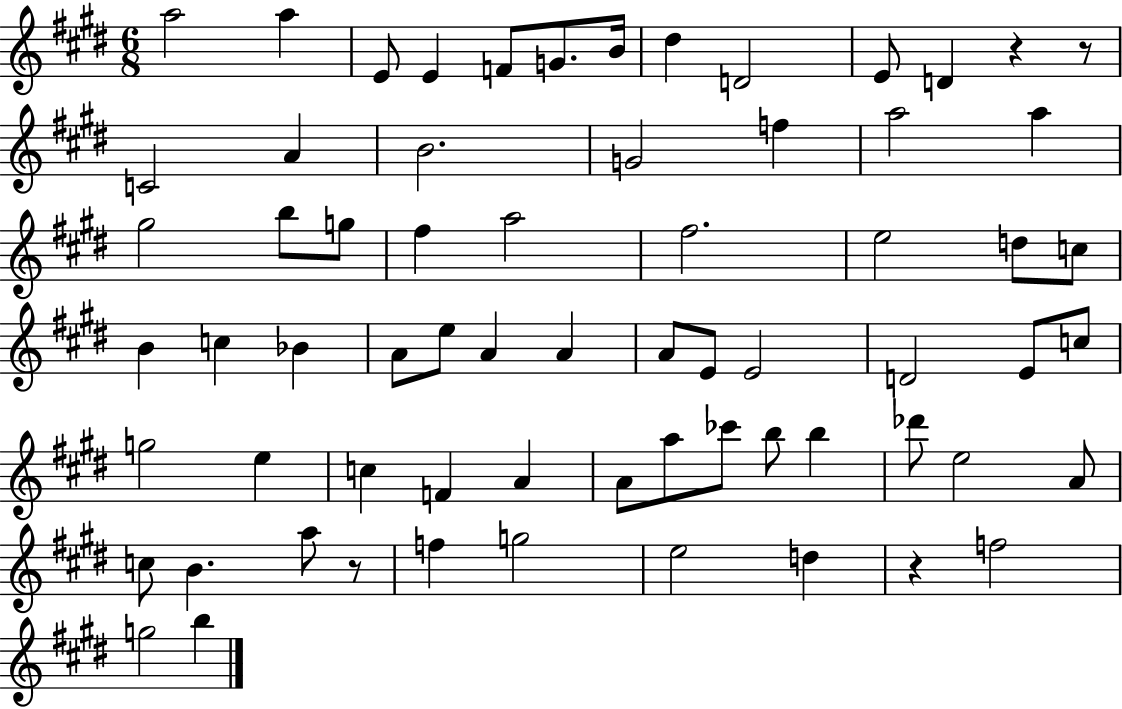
X:1
T:
M:6/8
L:1/8
K:E
a4 a2 | E E2 =F =G3/2 B/2 | d2 =D4 | E =D2 z2 z |
=C4 A2 | B6 | =G4 =f2 | a4 a2 |
g4 b =g | f2 a4 | f6 | e4 =d =c |
B2 =c2 _B2 | A e A2 A2 | A E E4 | =D4 E =c |
=g4 e2 | =c2 =F2 A2 | A a _c' b b2 | _d' e4 A |
=c B3 a z | =f2 =g4 | e4 =d2 | z2 =f4 |
=g4 b2 |]